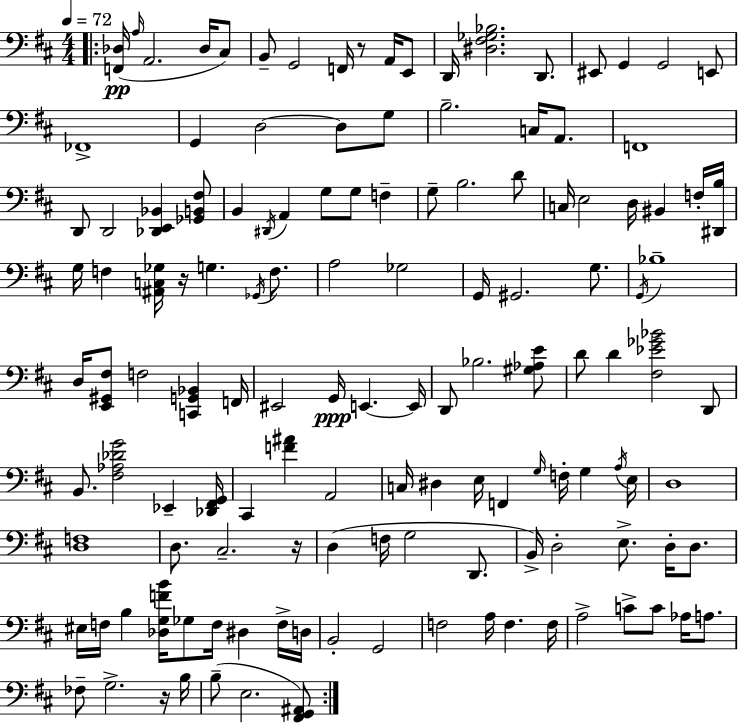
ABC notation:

X:1
T:
M:4/4
L:1/8
Q:1/4=72
K:D clef=bass
|: (!pp![=F,,_D,]/2 {A,/2} A,,6 _D,/2 C,) | !tenuto!B,, G,,4 =F,,/2 z A,,/2 E,, | D,,/2 [^D,F,_G,_B,]6 =D,,3/2 | ^E,, G,,2 G,,4 =E,, |
!accent!_F,,8 | G,,2 D,4- D, G, | !tenuto!B,6 =C,/2 A,,3/2 | =F,,8 |
D,, D,,4 [_D,,E,,_B,,]2 [_G,,=B,,F,] | B,,2 {/^D,,/2} A,,2 G, G, !tenuto!=F,2 | !tenuto!G, B,6 D | =C,/2 E,4 D,/2 ^B,,2 .=F,/2 [^D,,=B,]/2 |
G,/2 =F,2 [^A,,=C,_G,]/2 z/2 =G,3 {/_G,,/2} =F,3/2 | A,4 _G,4 | G,,/2 ^G,,6 =G,3/2 | {/G,,/2} !tenuto!_B,8 |
D,/2 [E,,^G,,F,] =F,4 [=C,,=G,,_B,,]2 =F,,/2 | ^E,,4 !ppp!G,,/2 =E,,3- =E,,/2 | D,, _B,6 [^G,_A,E] | D D2 [F,_E_G_B]4 D,, |
B,,3/2 [F,_A,_DG]4 !tenuto!_E,,2 [_D,,F,,G,,]/2 | C,,2 [=F^A]2 =A,,4 | =C,/2 ^D,2 E,/2 =F,,2 {G,/2} .=F,/2 G,2 {/A,/2} E,/2 | D,8 |
[D,=F,]8 | D,3/2 !tenuto!C,6 z/2 | (D,2 =F,/2 G,4 D,,3/2 | !accent!B,,/2) .D,4 !accent!E,3/2 .D,/2 D,3/2 |
^E,/2 =F,/2 B,2 [_D,G,=FB]/2 _G, =F,/2 ^D,2 !accent!=F,/2 =D,/2 | .B,,4 G,,4 | =F,4 A,/2 =F,3 =F,/2 | !accent!A,4 !accent!=C =C _A,/2 =A,3/2 |
!tenuto!_F, !accent!G,6 z/2 B,/2 | (!tenuto!B, E,6 [F,,G,,^A,,]) :|